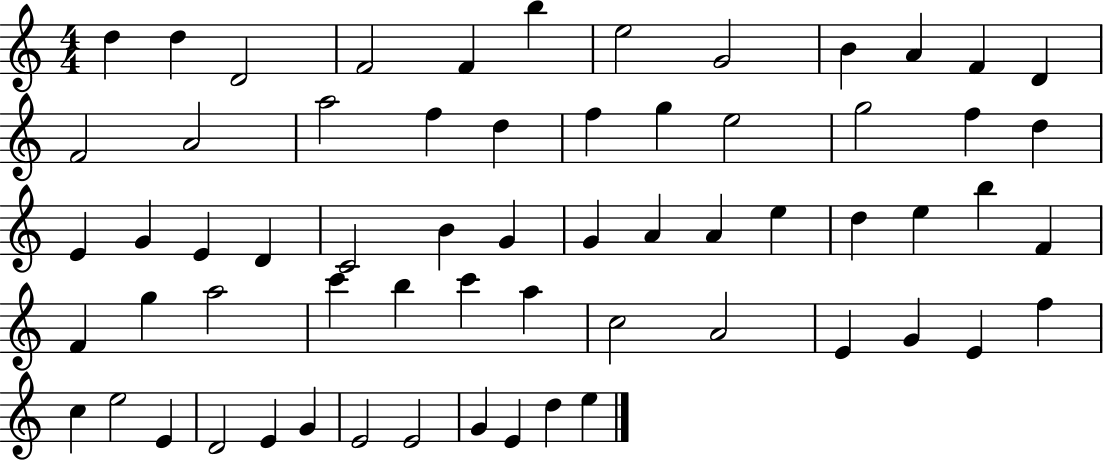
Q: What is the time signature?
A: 4/4